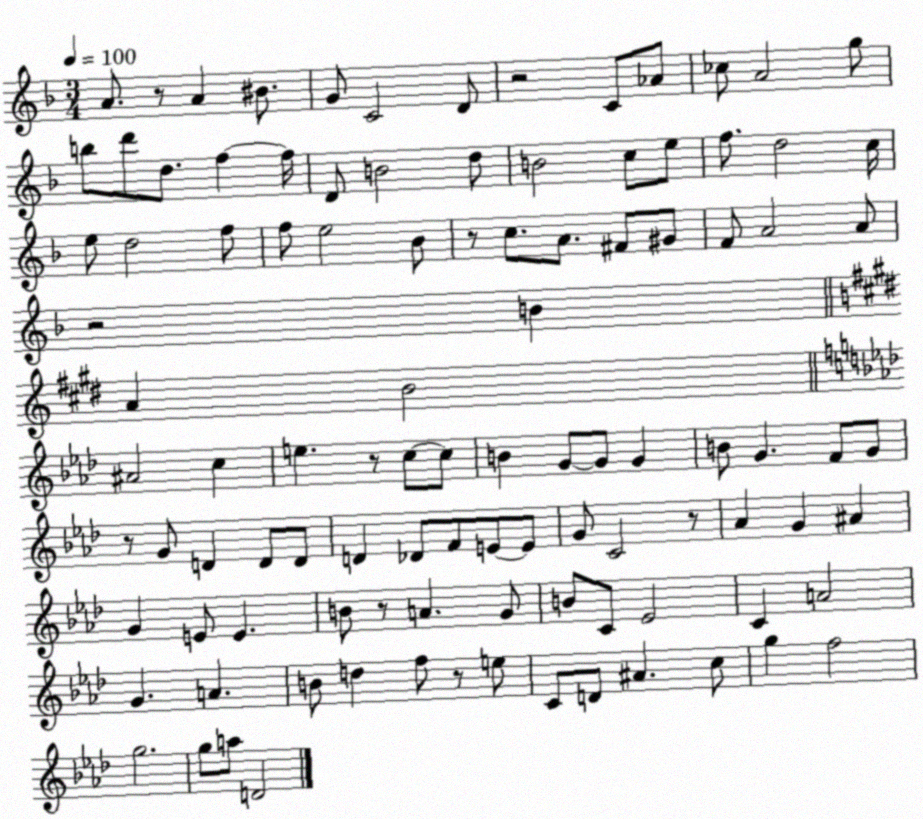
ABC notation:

X:1
T:
M:3/4
L:1/8
Q:1/4=100
K:F
A3/2 z A2 ^B3/2 | G C4 D | z4 C _A | _c A4 g |
=b d' d3/2 f2- f/2 | D =B4 d | =B4 c e | f3/2 d4 c/2 |
e d4 f | f e4 B | z c3/2 A3/2 ^F ^G | F A4 A |
z4 =B2 ||
K:E
A2 B4 ||
K:Fm
^A4 c2 | =e3 z c- c | =B2 G- G G2 | =B G3 F G |
z G =D2 =D =D | =D2 _D F =E- =E | G C4 z | A2 G2 ^A2 |
G2 =E =E3 | =B z =A3 G | =B C E4 | C2 =A4 |
G3 =A3 | =B =d2 f z =e | C =D ^A3 c | g2 f4 |
g6 | g =a =D4 |]